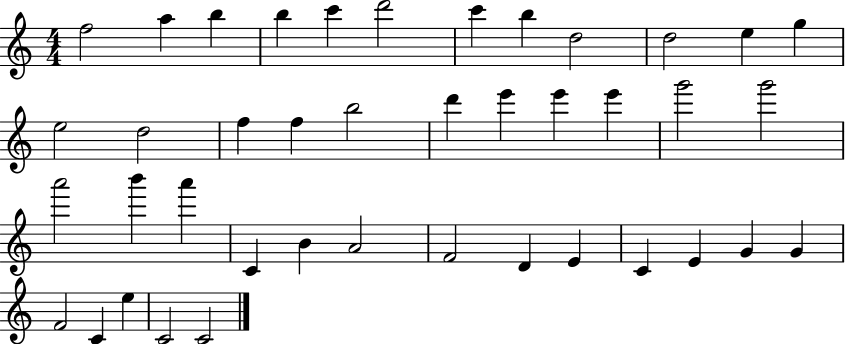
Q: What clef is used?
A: treble